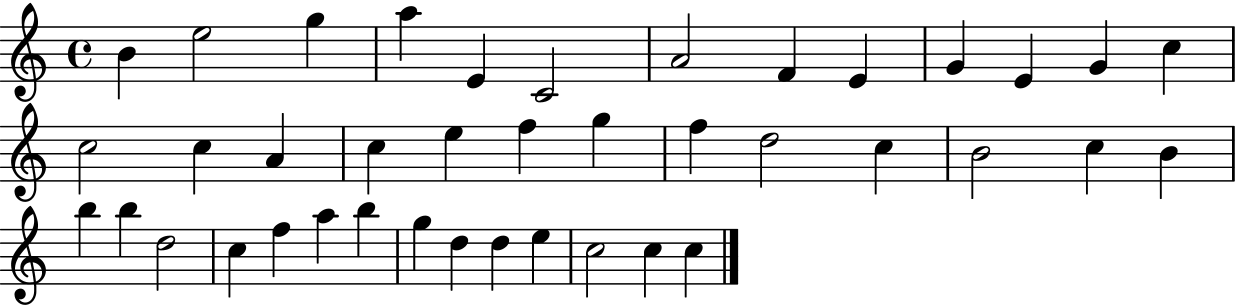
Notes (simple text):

B4/q E5/h G5/q A5/q E4/q C4/h A4/h F4/q E4/q G4/q E4/q G4/q C5/q C5/h C5/q A4/q C5/q E5/q F5/q G5/q F5/q D5/h C5/q B4/h C5/q B4/q B5/q B5/q D5/h C5/q F5/q A5/q B5/q G5/q D5/q D5/q E5/q C5/h C5/q C5/q